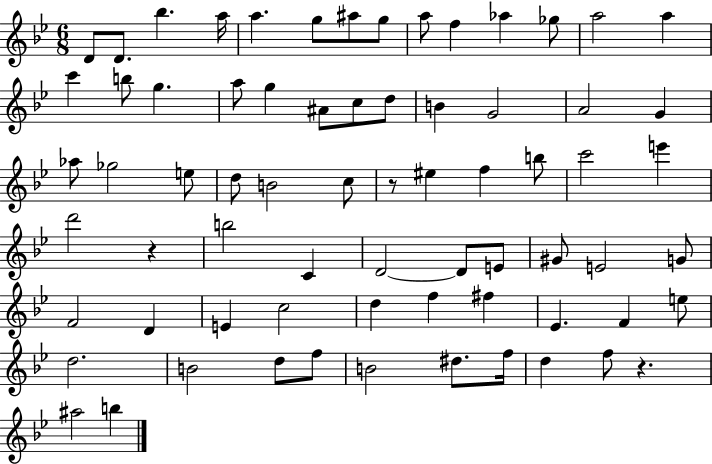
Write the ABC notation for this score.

X:1
T:
M:6/8
L:1/8
K:Bb
D D3/2 b3 a/2 | a3 g ^a g | a f2 _a2 _g | a4 a2 |
c'2 =b g3 | a g2 ^A c d | =B2 G4 | A4 G2 |
_a _g4 =e | d =B4 c | z ^e2 f2 =b | c'4 =e'2 |
d'4 z2 | =b4 C2 | D4- D =E | ^G =E4 =G |
F4 D2 | =E2 c4 | d2 f2 ^f2 | E3 F2 =e |
d6 | =B4 d f | =B4 ^d3/2 f/2 | d2 f z3 |
^a4 =b2 |]